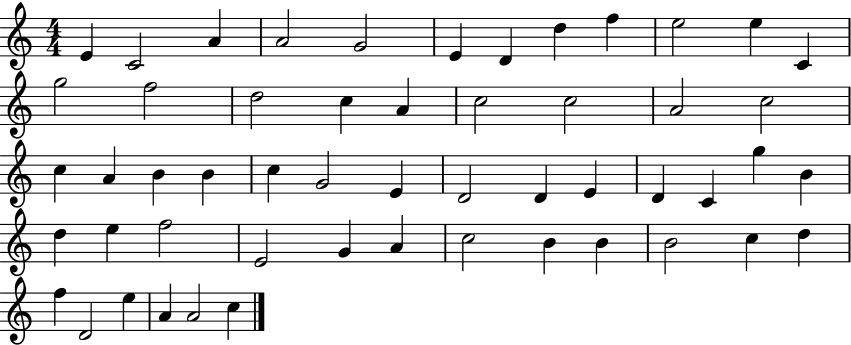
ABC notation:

X:1
T:
M:4/4
L:1/8
K:C
E2 C4 A2 | A4 G4 | E2 D2 d2 f2 | e4 e2 C2 |
g4 f4 | d4 c2 A2 | c4 c4 | A4 c4 |
c2 A2 B2 B2 | c2 G4 E2 | D4 D2 E2 | D2 C2 g2 B2 |
d2 e2 f4 | E4 G2 A2 | c4 B2 B2 | B4 c2 d2 |
f2 D4 e2 | A2 A4 c2 |]